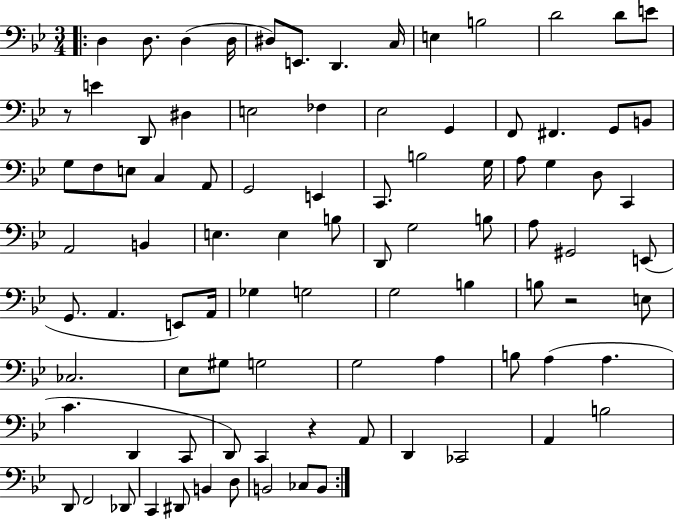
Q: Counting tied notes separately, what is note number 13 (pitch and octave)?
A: E4